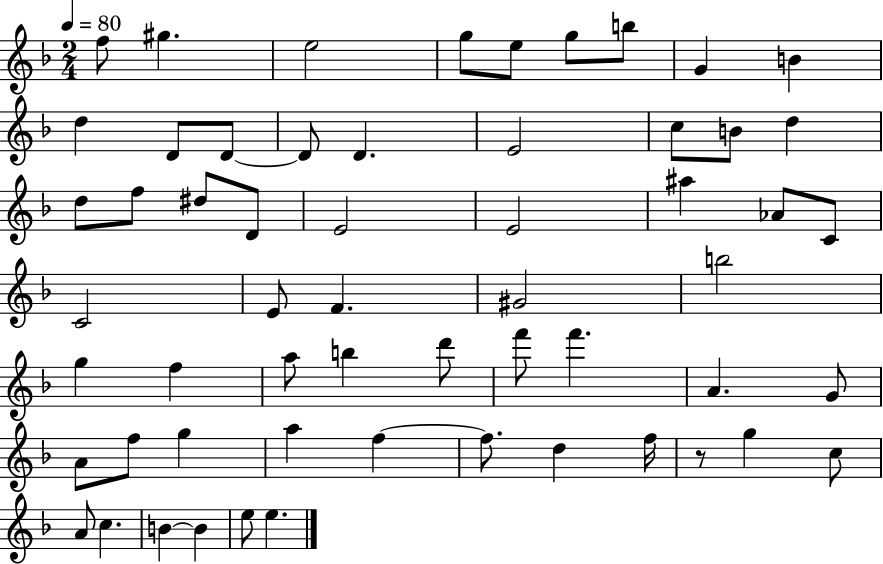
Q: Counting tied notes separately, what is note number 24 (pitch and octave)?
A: E4